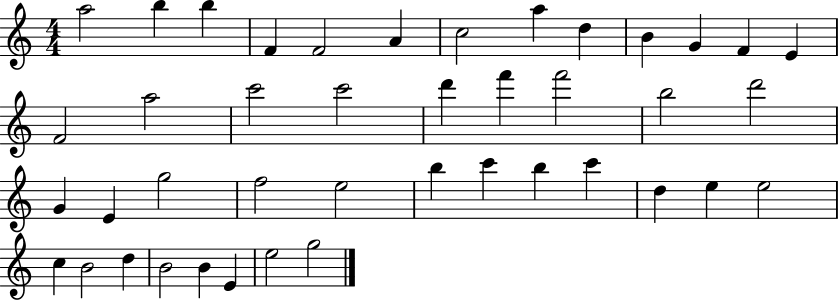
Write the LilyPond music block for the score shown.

{
  \clef treble
  \numericTimeSignature
  \time 4/4
  \key c \major
  a''2 b''4 b''4 | f'4 f'2 a'4 | c''2 a''4 d''4 | b'4 g'4 f'4 e'4 | \break f'2 a''2 | c'''2 c'''2 | d'''4 f'''4 f'''2 | b''2 d'''2 | \break g'4 e'4 g''2 | f''2 e''2 | b''4 c'''4 b''4 c'''4 | d''4 e''4 e''2 | \break c''4 b'2 d''4 | b'2 b'4 e'4 | e''2 g''2 | \bar "|."
}